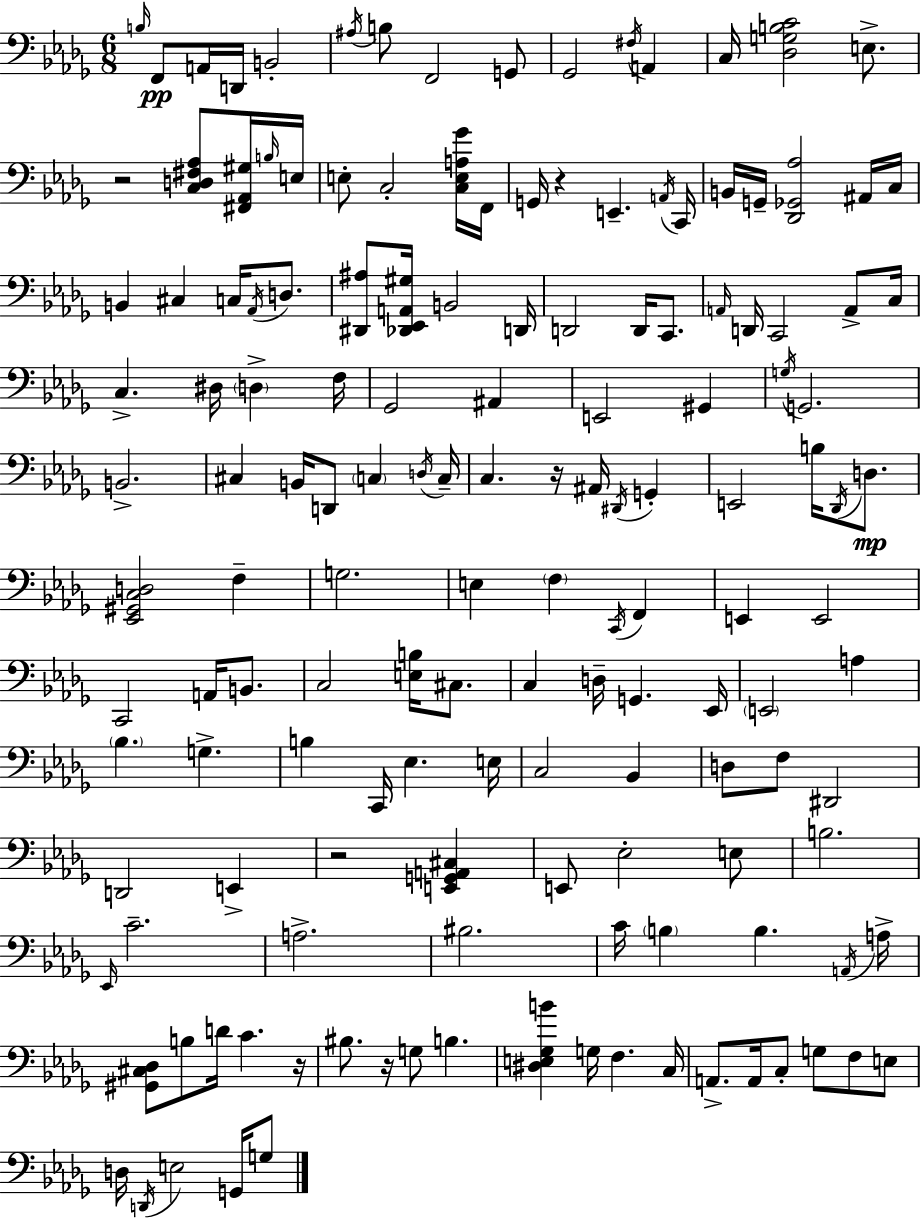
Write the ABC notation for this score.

X:1
T:
M:6/8
L:1/8
K:Bbm clef=bass
{=B,/2} !pp!F,, =A,,/2 =D,,/2 .=B,,4 | {/^A,/2} =B, F,,4 =G,, | G,,4 {/^F,/2} =A,,2 | C,/2 [D,=G,=B,C]4 !accent!=E,3/2 |
z4 [C,=D,^F,A,] [^F,,A,,^G,]/2 {=B,/2} =E,/2 | .=E, .C,4 [C,=E,=A,G]/2 F,,/2 | =G,,/2 z2 !tenuto!=E,,3 {/=A,,/2} C,,/2 | =B,,/2 !tenuto!=G,,/2 [D,,_G,,A,]4 ^A,,/2 C,/2 |
=B,,2 ^C,2 =C,/2 {/A,,/2} =D,3/2 | [^D,,^A,] [_D,,E,,=A,,^G,]/2 =B,,4 =D,,/2 | =D,,4 =D,,/2 C,,3/2 | {=A,,/2} =D,,/2 C,,4 !accent!=A,, C,/2 |
!accent!C,3 ^D,/2 !accent!=D,2 F,/2 | G,,4 ^A,,2 | =E,,4 ^G,,2 | {/=G,/2} =G,,6 |
!accent!=B,,6 | ^C,2 =B,,/2 =D,, =C,2 {/=D,/2} !tenuto!=C,/2 | C,3 z/2 ^A,,/2 {/^D,,/2} .=G,,2 | =E,,4 =B,/2 {/D,,/2} !mp!=D,3/2 |
[E,,^G,,C,=D,]4 !tenuto!F,2 | =G,6 | =E,2 F,2 {/C,,/2} F,,2 | =E,,2 =E,,4 |
C,,4 =A,,/2 =B,,3/2 | C,4 [=E,=B,]/2 ^C,3/2 | C,2 !tenuto!=D,/2 =G,,3 E,,/2 | =E,,4 =A,2 |
B,3 !accent!=G,3 | =B,2 C,,/2 E,3 =E,/2 | C,4 B,,2 | =D, F, ^D,,4 |
=D,,4 !accent!=E,,2 | z4 [=E,,=G,,=A,,^C,]2 | =E,, ._E,4 =E, | =B,6 |
{E,,/2} !tenuto!C6 | !accent!=A,6 | ^B,6 | C/2 =B,2 =B,3 {/=A,,/2} !accent!=A,/2 |
[^G,,^C,D,] =B, =D/2 =C3 z/2 | ^B,3/2 z/2 =G, =B,3 | [^D,=E,G,=B]2 =G,/2 F,3 C,/2 | !accent!=A,,3/2 =A,,/2 .C, =G, F, =E, |
=D,/2 {/=D,,/2} =E,4 =G,,/2 =G, |]